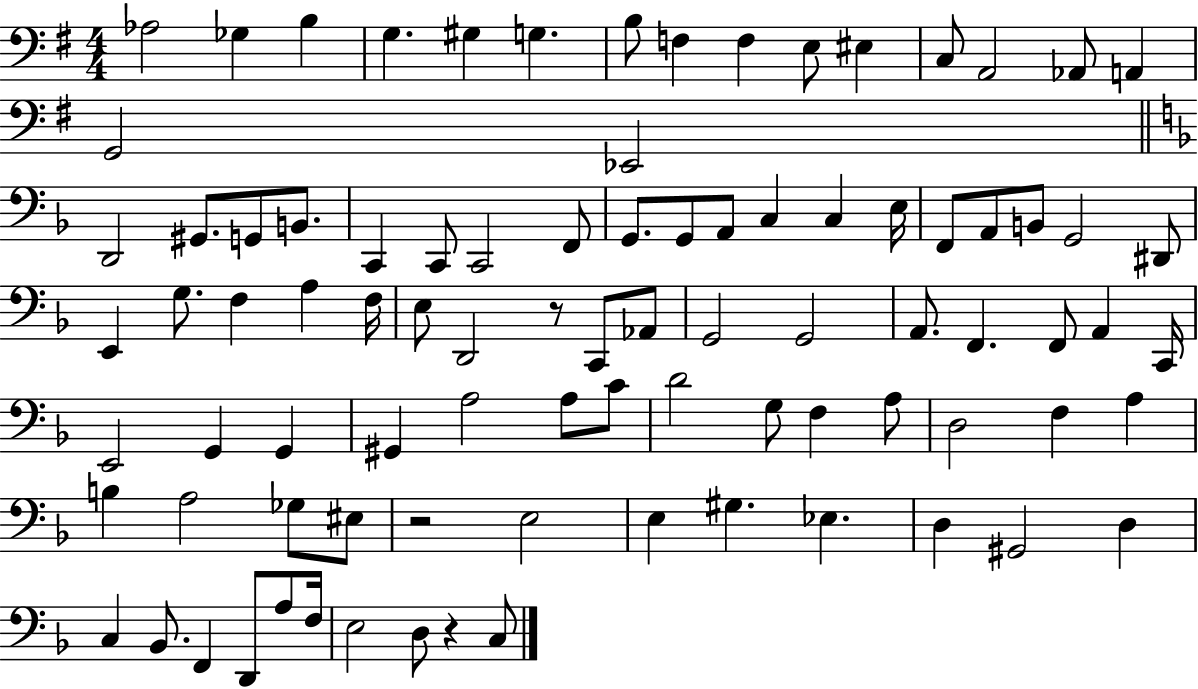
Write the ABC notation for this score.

X:1
T:
M:4/4
L:1/8
K:G clef=bass
_A,4 _G,2 B,2 | G,3 ^G,2 =G,3 | B, =F,2 =F,2 E, ^E,2 | C, A,,4 _A,, =A,,2 |
G,,4 _E,,4 ||
K:F clef=bass
D,,4 ^G,,3/2 =G,, =B,,3/2 | C,,2 C,, C,,4 F,, | G,,3/2 G,, A,, C,2 C,2 E,/2 | F,, A,, =B,, G,,4 ^D,, |
E,,2 G,3/2 F,2 A,2 F,/2 | E, D,,4 z C,, _A,, | G,,4 G,,4 | A,,3/2 F,,3 F,, A,,2 C,,/2 |
E,,4 G,,2 G,,2 | ^G,,2 A,4 A, C | D4 G, F,2 A, | D,4 F,2 A,2 |
=B,2 A,4 _G, ^E, | z4 E,4 | E,2 ^G,3 _E,3 | D,2 ^G,,4 D,2 |
C,2 B,,3/2 F,,2 D,, A, F,/2 | E,4 D, z2 C, |]